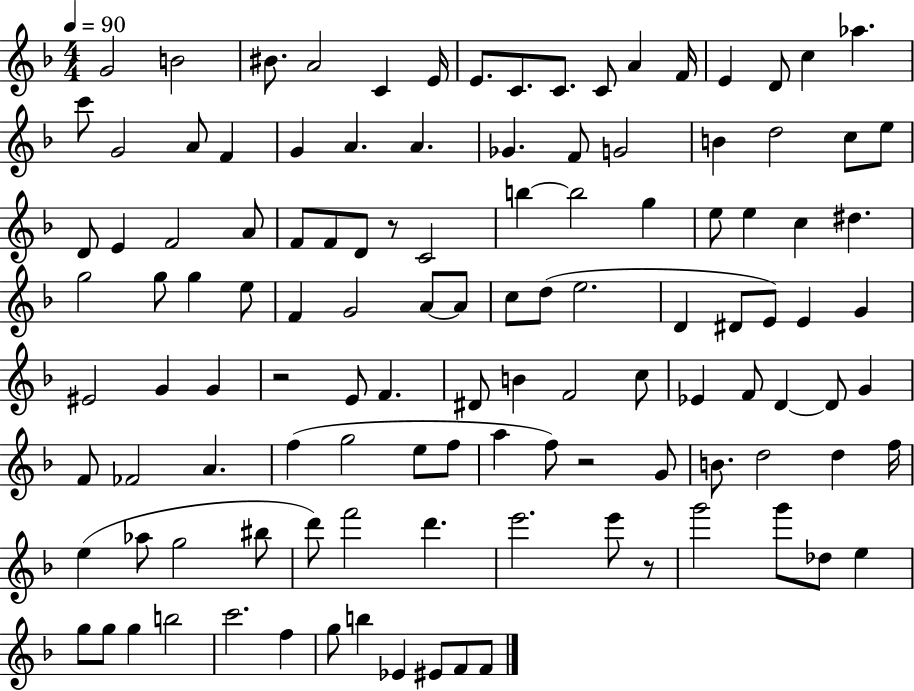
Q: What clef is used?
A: treble